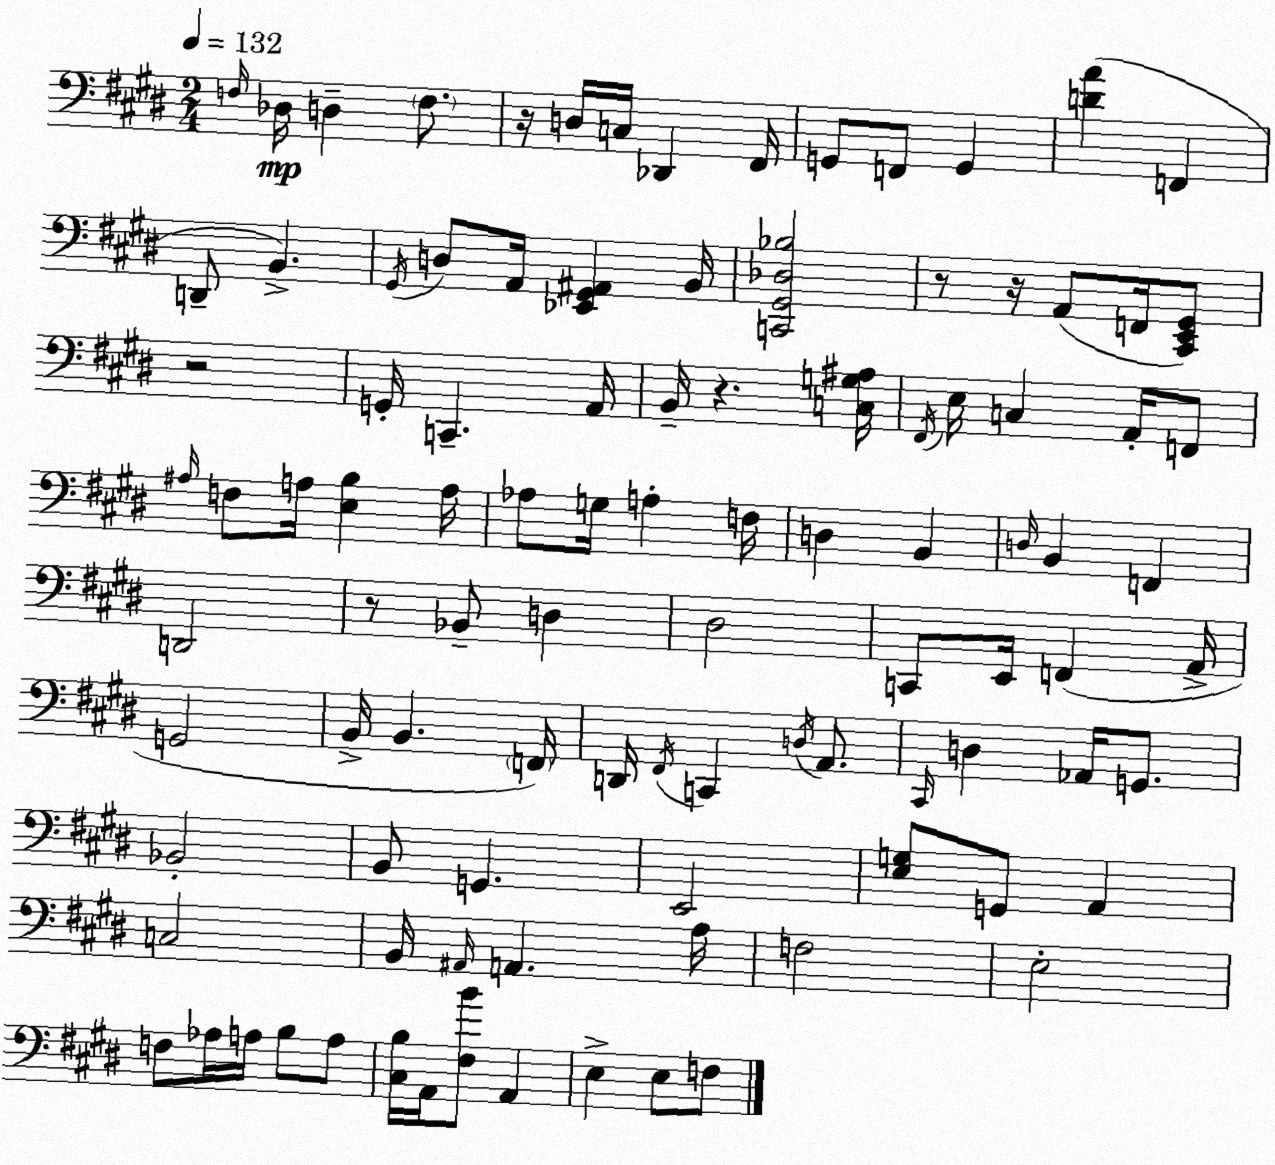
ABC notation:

X:1
T:
M:2/4
L:1/8
Q:1/4=132
K:E clef=bass
{=F,/2} !mp!_D,/2 !tenuto!=D,2 =F,3/2 | z/2 =D,/2 =C,/2 _D,,2 F,,/2 | =G,, =F,, =G,,2 | ([=DA]2 =F,,2 |
!tenuto!=D,, !accent!B,,3) | {/G,,/2} =D, A,,/2 [_E,,G,,^A,,]2 B,,/2 | [=C,,G,,_D,_B,]4 | z z/2 (A,, =F,,/2 [C,,E,,G,,]) |
z4 | .=G,,/2 !tenuto!=C,,3 A,,/2 | !tenuto!B,,/2 z3 [=C,=G,^A,]/2 | {/F,,/2} E,/2 =C,2 .A,,/2 =F,, |
{^A,/2} =F, =A,/2 [E,B,]2 =A,/2 | _A, =G,/2 .=A,2 =F,/2 | =D,2 B,,2 | {=D,/2} B,,2 =F,,2 |
=D,,4 | z !tenuto!_B,, =D,2 | D,4 | =C,, E,,/2 (=F,,2 !accent!A,,/2 |
=G,,4 | !accent!B,,/2 B,,3 =F,,/2) | =D,,/2 {/F,,/2} =C,,2 {/=D,/2} A,,3/2 | {C,,/2} =D,2 _A,,/2 =G,,3/2 |
._B,,4 | B,, =G,,3 | E,,4 | [E,=G,] =G,, A,,2 |
=C,4 | B,,/2 {^A,,/2} =A,,3 =A,/2 | =F,4 | .E,4 |
=F, _A,/2 =A,/2 B, =A, | [C,B,]/2 A,,/2 [F,B] A,,2 | !accent!E,2 E, =F, |]